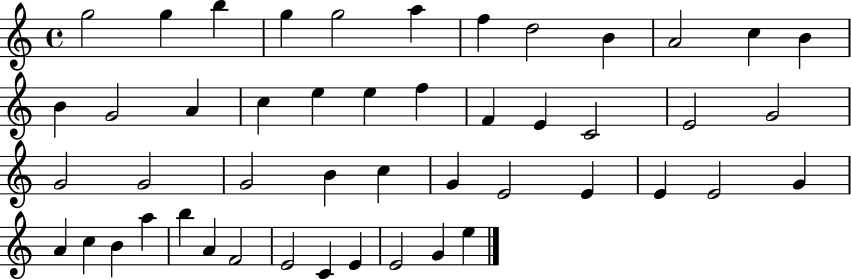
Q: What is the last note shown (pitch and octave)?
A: E5